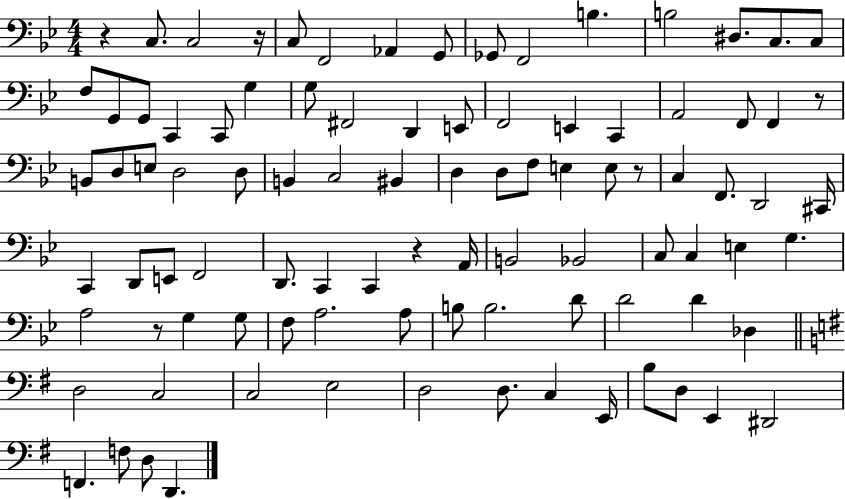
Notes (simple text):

R/q C3/e. C3/h R/s C3/e F2/h Ab2/q G2/e Gb2/e F2/h B3/q. B3/h D#3/e. C3/e. C3/e F3/e G2/e G2/e C2/q C2/e G3/q G3/e F#2/h D2/q E2/e F2/h E2/q C2/q A2/h F2/e F2/q R/e B2/e D3/e E3/e D3/h D3/e B2/q C3/h B#2/q D3/q D3/e F3/e E3/q E3/e R/e C3/q F2/e. D2/h C#2/s C2/q D2/e E2/e F2/h D2/e. C2/q C2/q R/q A2/s B2/h Bb2/h C3/e C3/q E3/q G3/q. A3/h R/e G3/q G3/e F3/e A3/h. A3/e B3/e B3/h. D4/e D4/h D4/q Db3/q D3/h C3/h C3/h E3/h D3/h D3/e. C3/q E2/s B3/e D3/e E2/q D#2/h F2/q. F3/e D3/e D2/q.